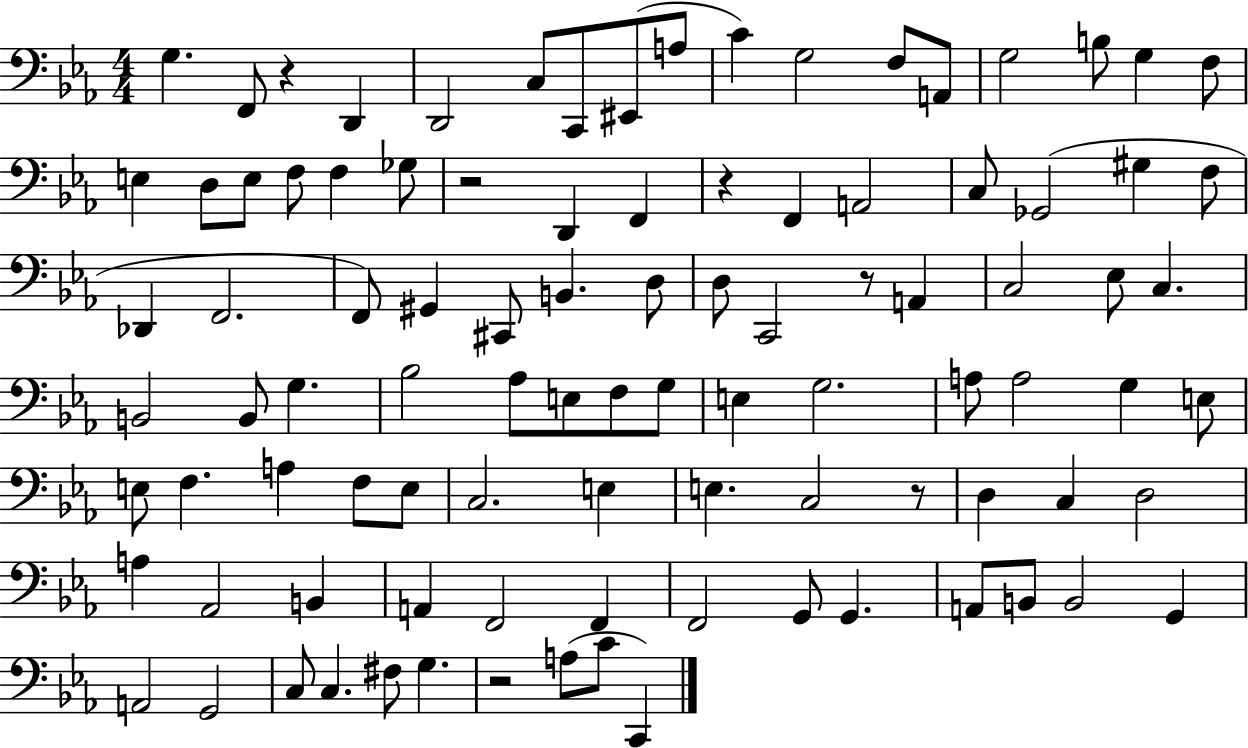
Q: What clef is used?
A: bass